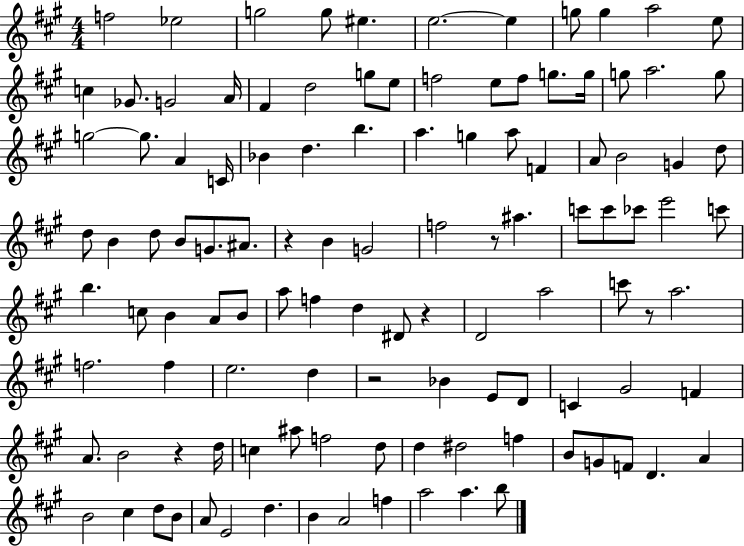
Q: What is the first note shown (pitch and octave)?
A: F5